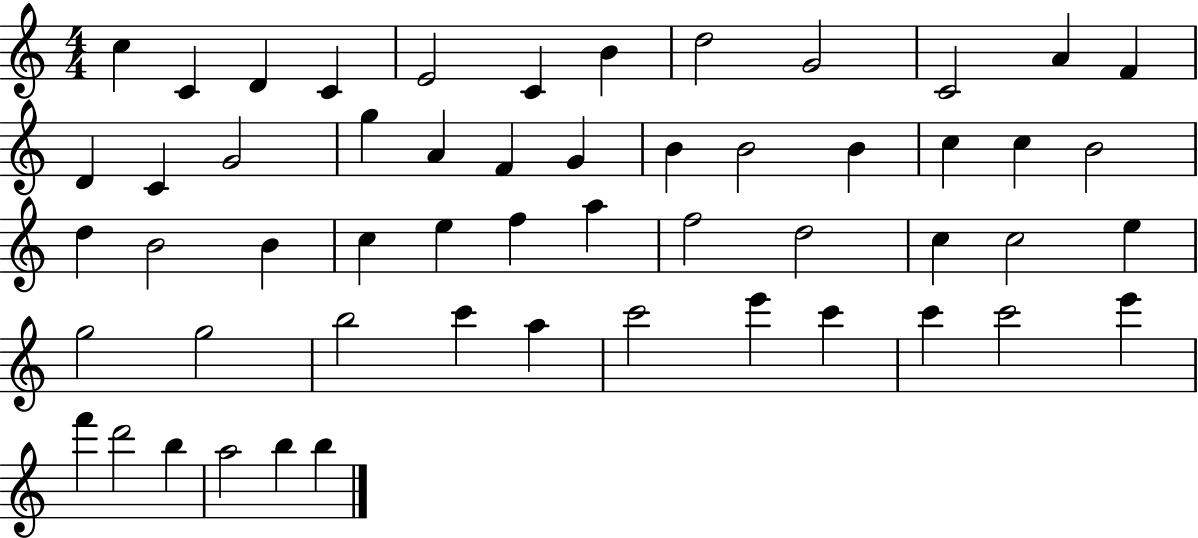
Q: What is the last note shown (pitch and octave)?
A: B5